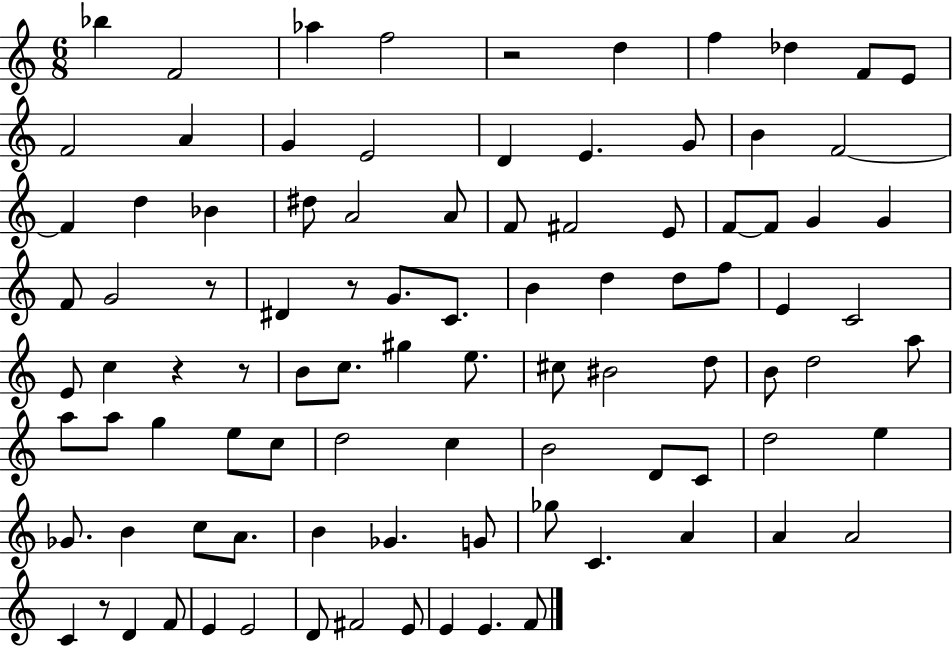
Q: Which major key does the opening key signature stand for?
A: C major